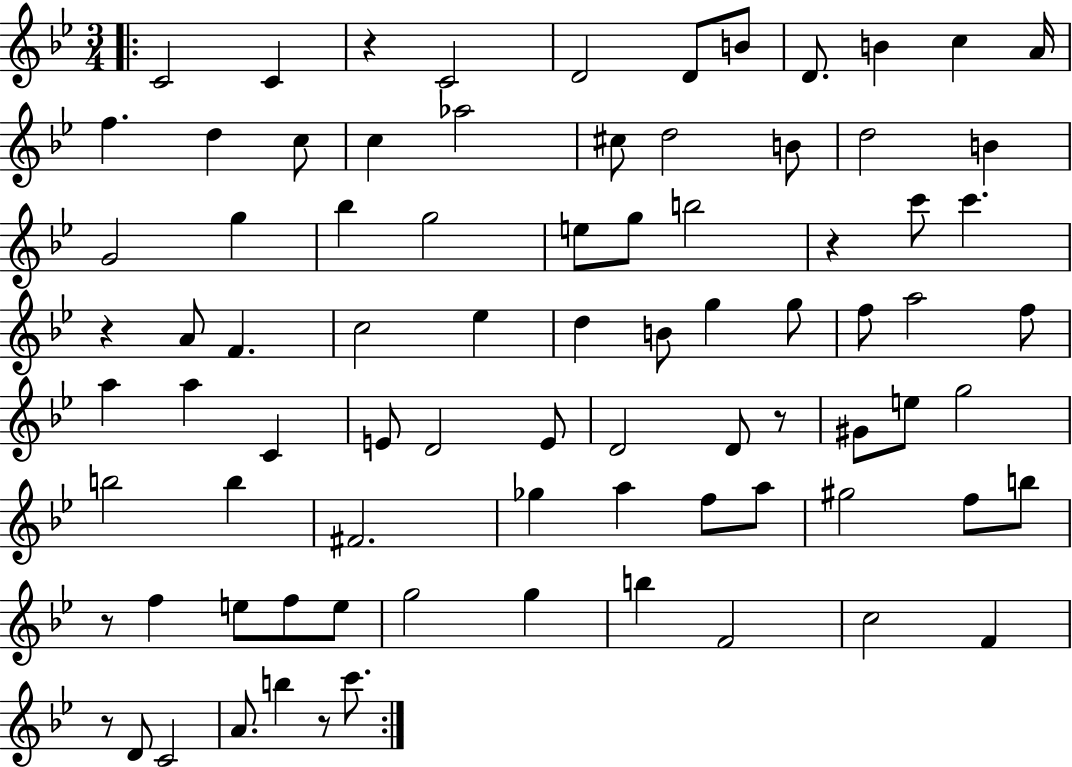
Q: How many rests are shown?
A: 7